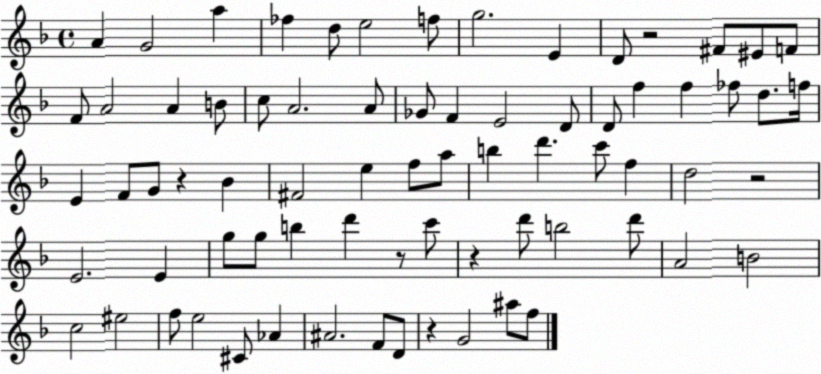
X:1
T:
M:C
L:1/8
K:F
A2 G4 a2 | _f2 d e4 =f | g6 E2 | D z4 ^F ^E =F |
F A4 A2 =B | c A6 A | _G F2 E4 D | D f2 f2 _f d3/2 =f/2 |
E2 F G z2 B2 | ^F4 e2 =f a | =b2 d'3 c' f2 | d4 z4 |
E6 E2 | g g =b2 d'2 z c' | z2 d' =b4 d' | A4 =B4 |
c4 ^e4 | f e4 ^C _A2 | ^A6 F D | z2 G4 ^a f |]